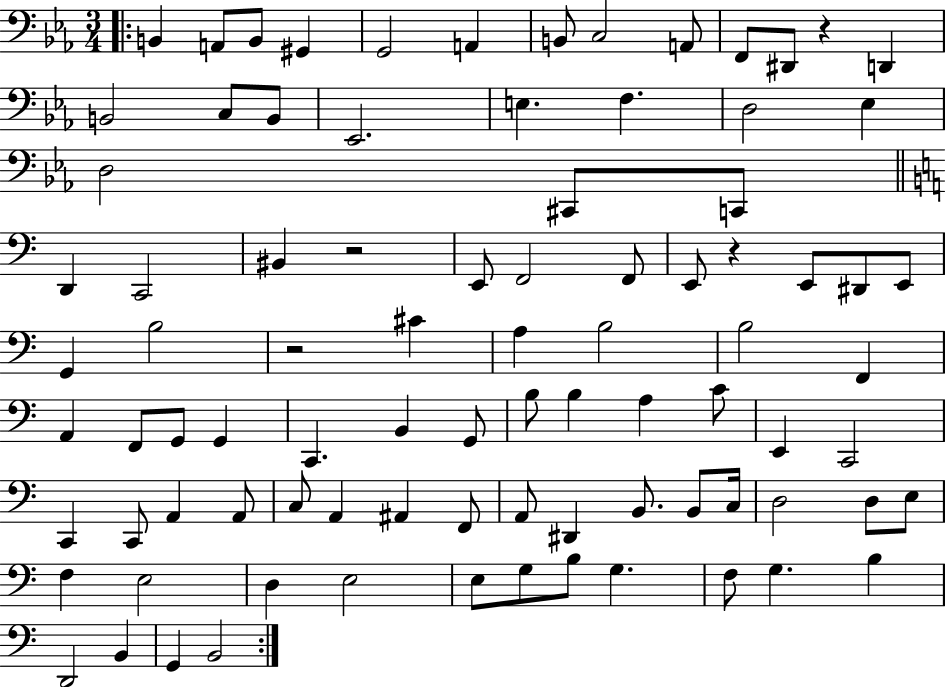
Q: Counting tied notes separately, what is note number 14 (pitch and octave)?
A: C3